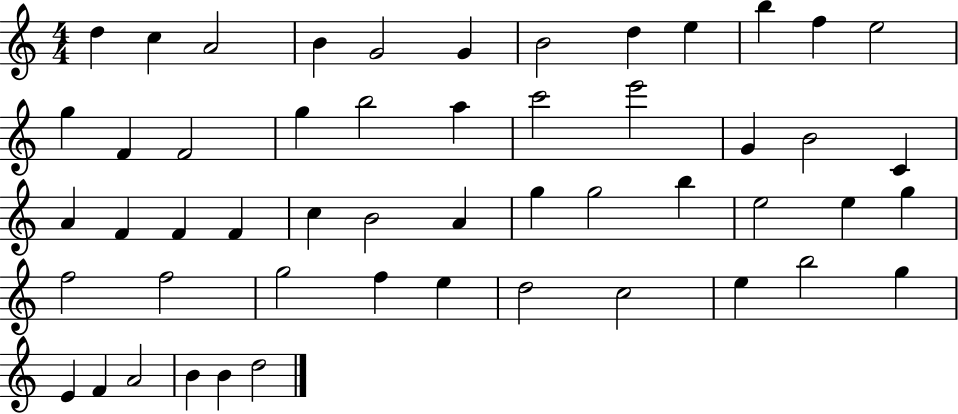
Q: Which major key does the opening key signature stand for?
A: C major